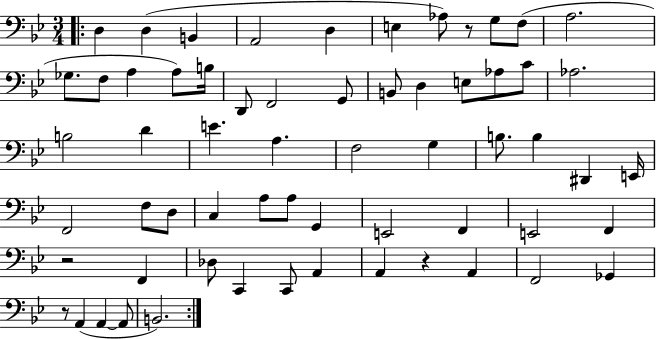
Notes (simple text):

D3/q D3/q B2/q A2/h D3/q E3/q Ab3/e R/e G3/e F3/e A3/h. Gb3/e. F3/e A3/q A3/e B3/s D2/e F2/h G2/e B2/e D3/q E3/e Ab3/e C4/e Ab3/h. B3/h D4/q E4/q. A3/q. F3/h G3/q B3/e. B3/q D#2/q E2/s F2/h F3/e D3/e C3/q A3/e A3/e G2/q E2/h F2/q E2/h F2/q R/h F2/q Db3/e C2/q C2/e A2/q A2/q R/q A2/q F2/h Gb2/q R/e A2/q A2/q A2/e B2/h.